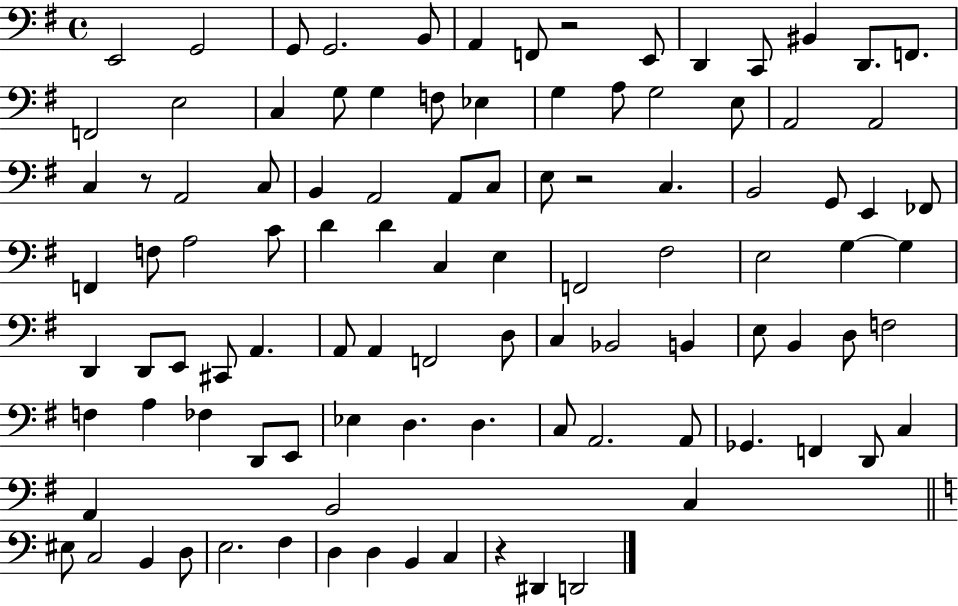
{
  \clef bass
  \time 4/4
  \defaultTimeSignature
  \key g \major
  e,2 g,2 | g,8 g,2. b,8 | a,4 f,8 r2 e,8 | d,4 c,8 bis,4 d,8. f,8. | \break f,2 e2 | c4 g8 g4 f8 ees4 | g4 a8 g2 e8 | a,2 a,2 | \break c4 r8 a,2 c8 | b,4 a,2 a,8 c8 | e8 r2 c4. | b,2 g,8 e,4 fes,8 | \break f,4 f8 a2 c'8 | d'4 d'4 c4 e4 | f,2 fis2 | e2 g4~ g4 | \break d,4 d,8 e,8 cis,8 a,4. | a,8 a,4 f,2 d8 | c4 bes,2 b,4 | e8 b,4 d8 f2 | \break f4 a4 fes4 d,8 e,8 | ees4 d4. d4. | c8 a,2. a,8 | ges,4. f,4 d,8 c4 | \break a,4 b,2 c4 | \bar "||" \break \key a \minor eis8 c2 b,4 d8 | e2. f4 | d4 d4 b,4 c4 | r4 dis,4 d,2 | \break \bar "|."
}